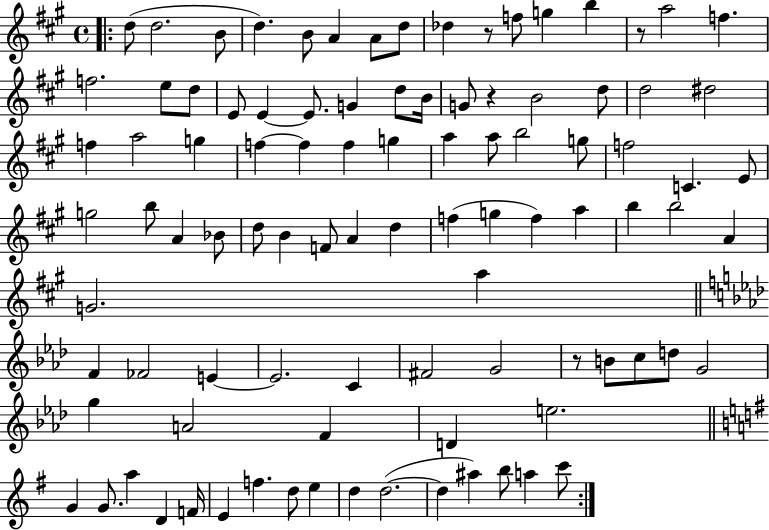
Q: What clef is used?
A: treble